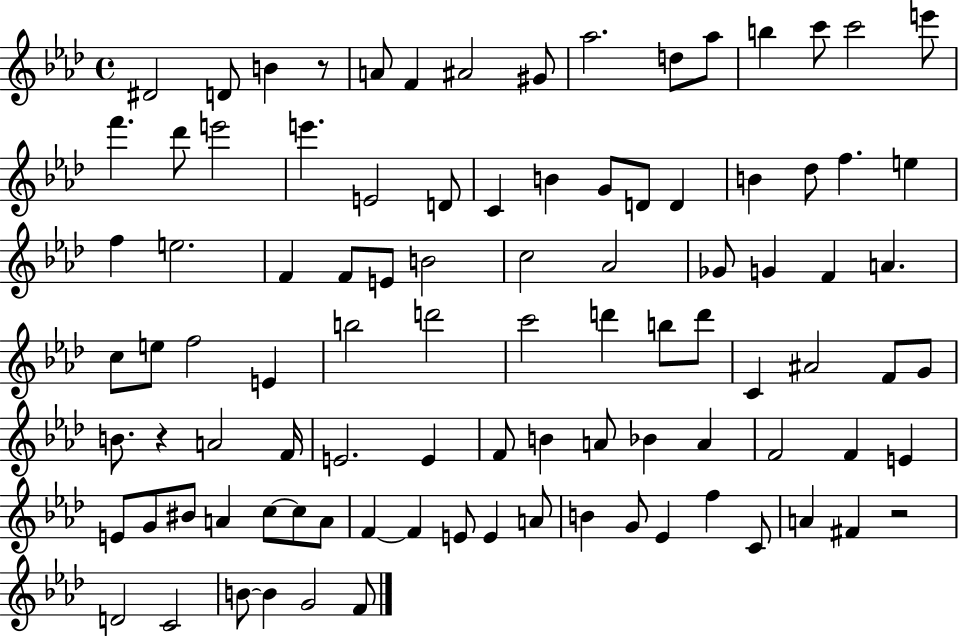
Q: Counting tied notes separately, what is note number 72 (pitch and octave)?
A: A4